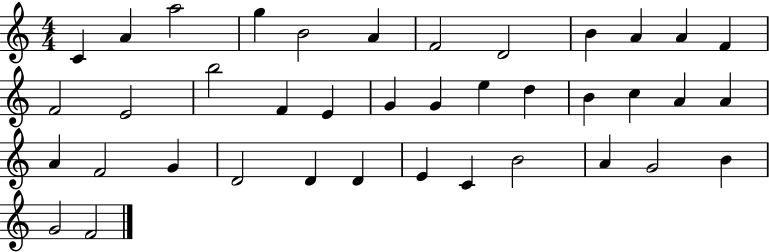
X:1
T:
M:4/4
L:1/8
K:C
C2 A2 a4 | g2 B4 A2 | F4 D4 | B2 A2 A2 F2 |
F4 E4 | b4 F2 E2 | G2 G2 e2 d2 | B2 c2 A2 A2 |
A2 F4 G2 | D4 D2 D2 | E2 C2 B4 | A2 G4 B2 |
G4 F4 |]